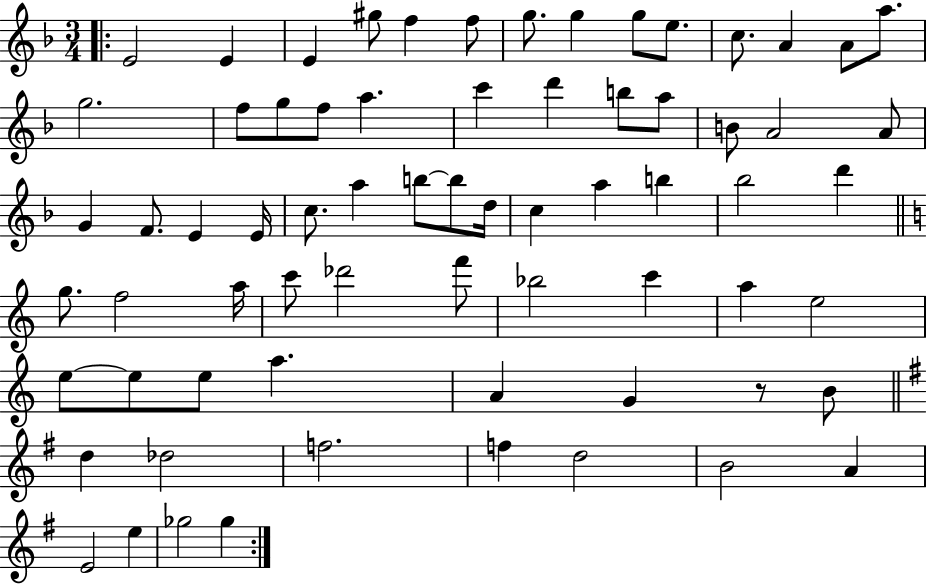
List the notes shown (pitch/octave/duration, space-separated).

E4/h E4/q E4/q G#5/e F5/q F5/e G5/e. G5/q G5/e E5/e. C5/e. A4/q A4/e A5/e. G5/h. F5/e G5/e F5/e A5/q. C6/q D6/q B5/e A5/e B4/e A4/h A4/e G4/q F4/e. E4/q E4/s C5/e. A5/q B5/e B5/e D5/s C5/q A5/q B5/q Bb5/h D6/q G5/e. F5/h A5/s C6/e Db6/h F6/e Bb5/h C6/q A5/q E5/h E5/e E5/e E5/e A5/q. A4/q G4/q R/e B4/e D5/q Db5/h F5/h. F5/q D5/h B4/h A4/q E4/h E5/q Gb5/h Gb5/q